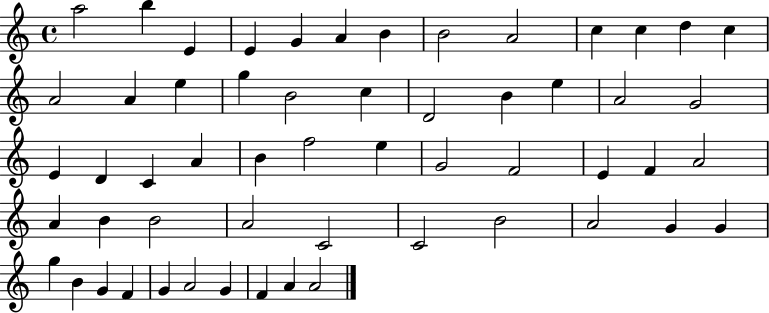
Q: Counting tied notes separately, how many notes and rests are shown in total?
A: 56